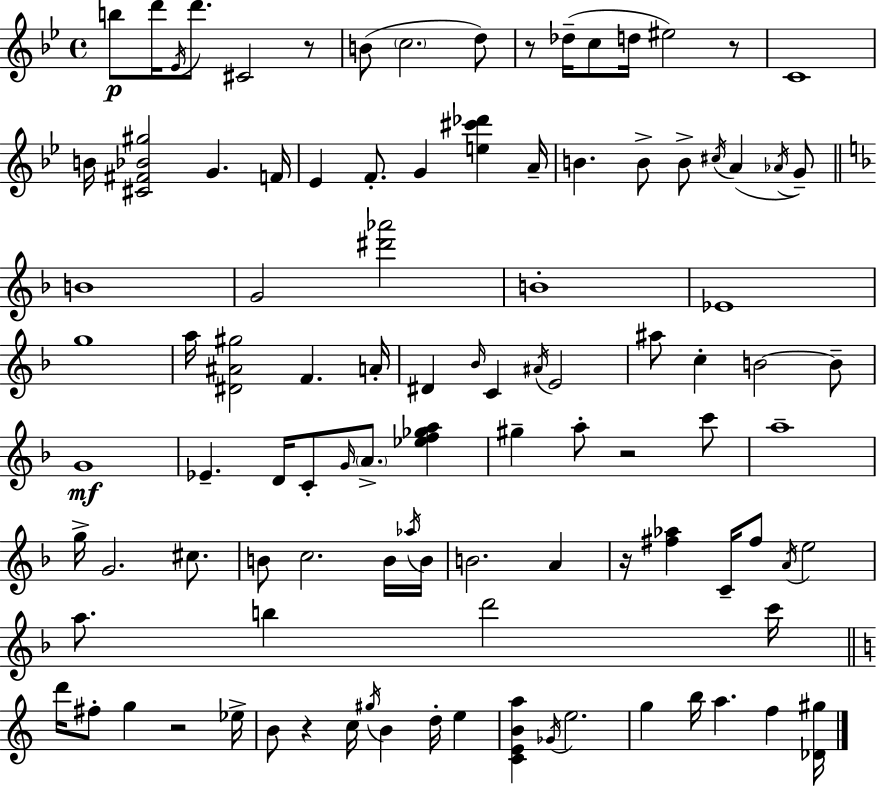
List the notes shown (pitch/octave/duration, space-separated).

B5/e D6/s {Eb4/s} D6/e. C#4/h R/e B4/e C5/h. D5/e R/e Db5/s C5/e D5/s E#5/h R/e C4/w B4/s [C#4,F#4,Bb4,G#5]/h G4/q. F4/s Eb4/q F4/e. G4/q [E5,C#6,Db6]/q A4/s B4/q. B4/e B4/e {C#5/s} A4/q {Ab4/s} G4/e B4/w G4/h [D#6,Ab6]/h B4/w Eb4/w G5/w A5/s [D#4,A#4,G#5]/h F4/q. A4/s D#4/q {Bb4/s} C4/q {A#4/s} E4/h A#5/e C5/q B4/h B4/e G4/w Eb4/q. D4/s C4/e {G4/s} A4/e. [Eb5,F5,Gb5,A5]/q G#5/q A5/e R/h C6/e A5/w G5/s G4/h. C#5/e. B4/e C5/h. B4/s {Ab5/s} B4/s B4/h. A4/q R/s [F#5,Ab5]/q C4/s F#5/e {A4/s} E5/h A5/e. B5/q D6/h C6/s D6/s F#5/e G5/q R/h Eb5/s B4/e R/q C5/s {G#5/s} B4/q D5/s E5/q [C4,E4,B4,A5]/q {Gb4/s} E5/h. G5/q B5/s A5/q. F5/q [Db4,G#5]/s